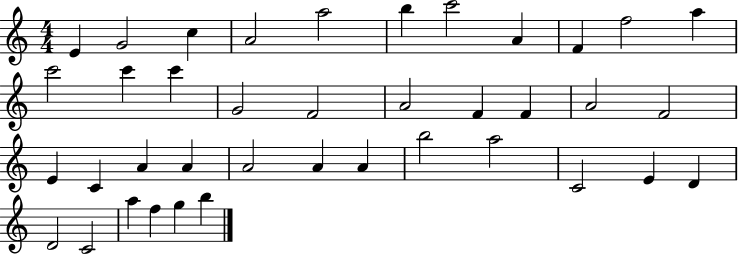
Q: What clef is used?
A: treble